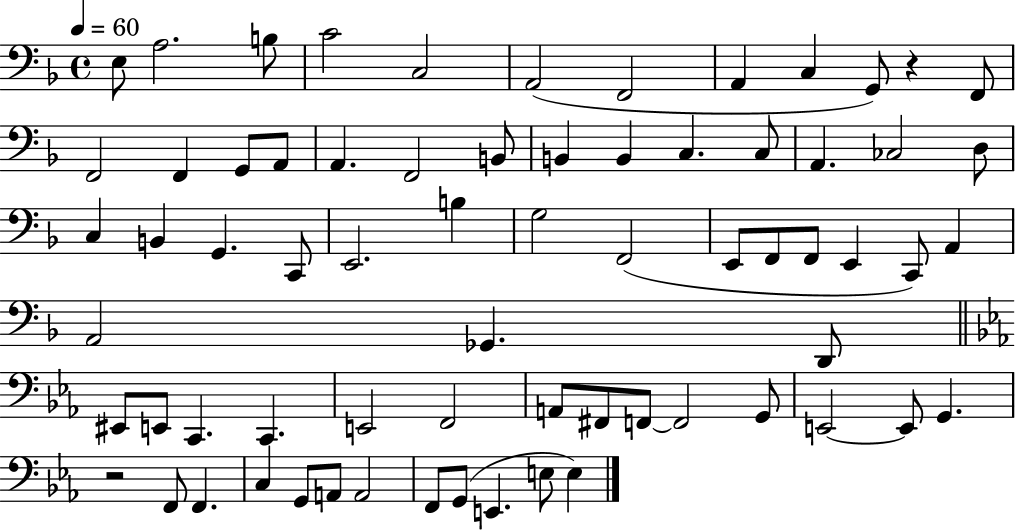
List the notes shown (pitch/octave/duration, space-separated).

E3/e A3/h. B3/e C4/h C3/h A2/h F2/h A2/q C3/q G2/e R/q F2/e F2/h F2/q G2/e A2/e A2/q. F2/h B2/e B2/q B2/q C3/q. C3/e A2/q. Cb3/h D3/e C3/q B2/q G2/q. C2/e E2/h. B3/q G3/h F2/h E2/e F2/e F2/e E2/q C2/e A2/q A2/h Gb2/q. D2/e E#2/e E2/e C2/q. C2/q. E2/h F2/h A2/e F#2/e F2/e F2/h G2/e E2/h E2/e G2/q. R/h F2/e F2/q. C3/q G2/e A2/e A2/h F2/e G2/e E2/q. E3/e E3/q